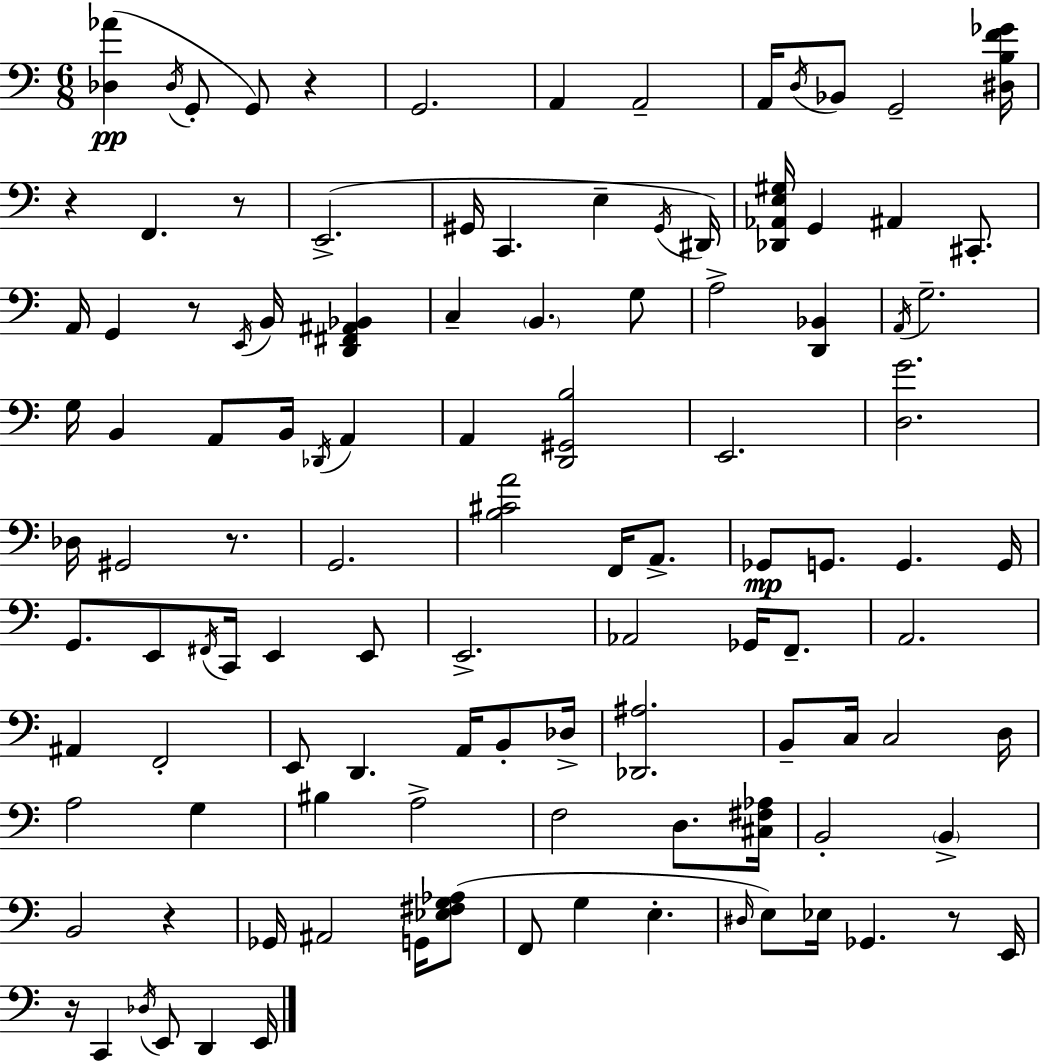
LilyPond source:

{
  \clef bass
  \numericTimeSignature
  \time 6/8
  \key c \major
  <des aes'>4(\pp \acciaccatura { des16 } g,8-. g,8) r4 | g,2. | a,4 a,2-- | a,16 \acciaccatura { d16 } bes,8 g,2-- <dis b f' ges'>16 | \break r4 f,4. r8 | e,2.->( | gis,16 c,4. e4-- \acciaccatura { gis,16 } dis,16) | <des, aes, e gis>16 g,4 ais,4 cis,8.-. | \break a,16 g,4 r8 \acciaccatura { e,16 } b,16 <d, fis, ais, bes,>4 | c4-- \parenthesize b,4. g8 | a2-> <d, bes,>4 | \acciaccatura { a,16 } g2.-- | \break g16 b,4 a,8 b,16 \acciaccatura { des,16 } a,4 | a,4 <d, gis, b>2 | e,2. | <d g'>2. | \break des16 gis,2 r8. | g,2. | <b cis' a'>2 f,16 a,8.-> | ges,8\mp g,8. g,4. g,16 | \break g,8. e,8 \acciaccatura { fis,16 } c,16 e,4 e,8 | e,2.-> | aes,2 ges,16 f,8.-- | a,2. | \break ais,4 f,2-. | e,8 d,4. a,16 b,8-. des16-> | <des, ais>2. | b,8-- c16 c2 d16 | \break a2 g4 | bis4 a2-> | f2 d8. <cis fis aes>16 | b,2-. \parenthesize b,4-> | \break b,2 r4 | ges,16 ais,2 g,16 <ees fis g aes>8( | f,8 g4 e4.-. | \grace { dis16 }) e8 ees16 ges,4. r8 e,16 | \break r16 c,4 \acciaccatura { des16 } e,8 d,4 e,16 | \bar "|."
}